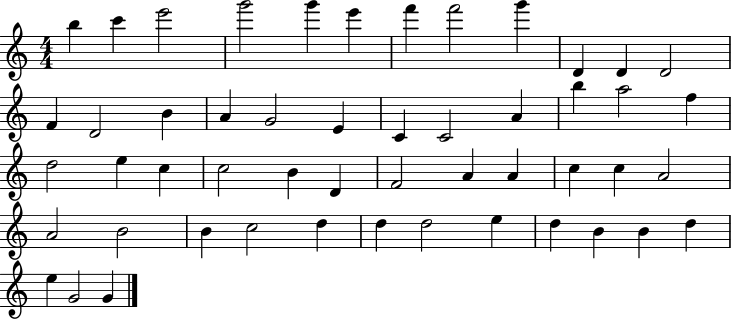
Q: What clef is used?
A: treble